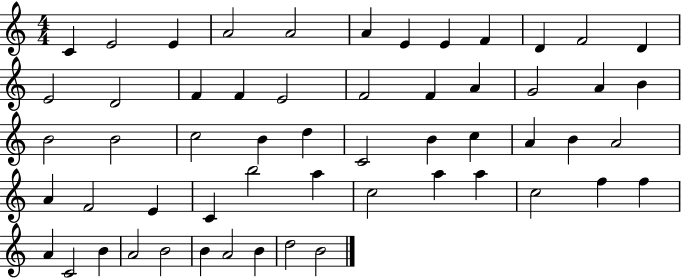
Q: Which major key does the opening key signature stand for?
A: C major